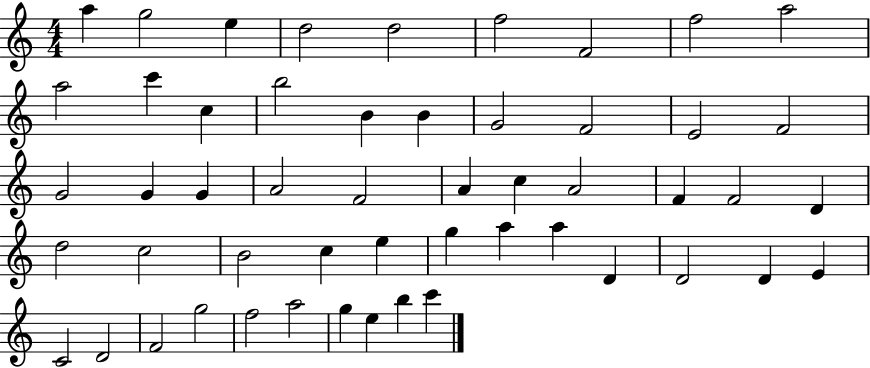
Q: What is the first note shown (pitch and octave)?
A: A5